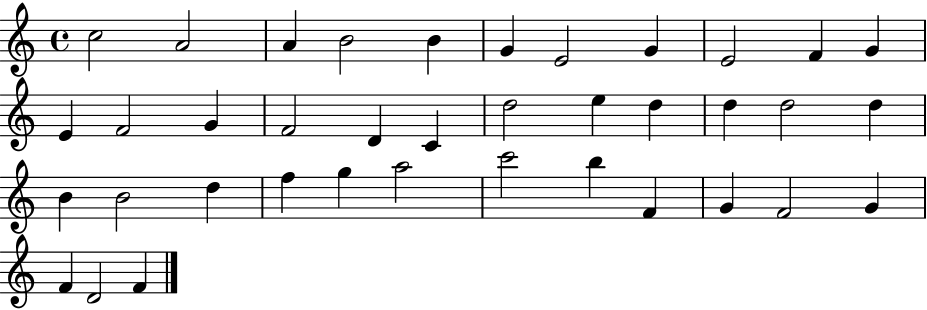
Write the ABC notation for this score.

X:1
T:
M:C
L:1/8
K:C
c4 A4 | A2 B4 B2 | G2 E4 G2 | E4 F2 G2 |
E2 F4 G2 | F4 D2 C2 | d4 e2 d2 | d2 d4 d2 |
B2 B4 d2 | f2 g2 a4 | c'4 b2 F2 | G2 F4 G2 |
F2 D4 F2 |]